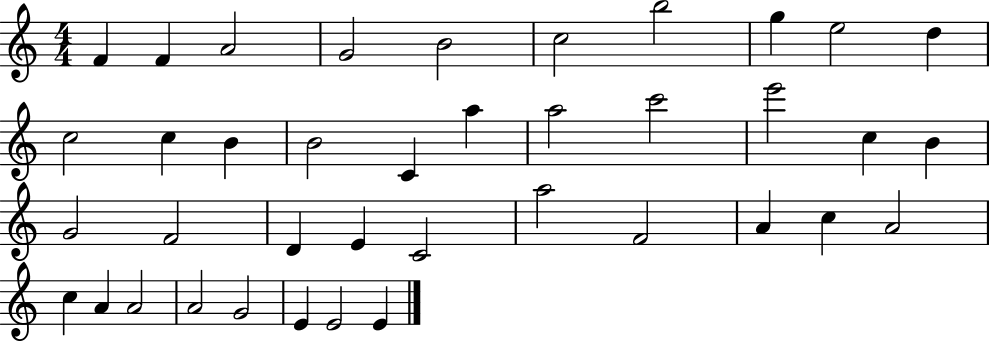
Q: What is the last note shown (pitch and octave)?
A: E4